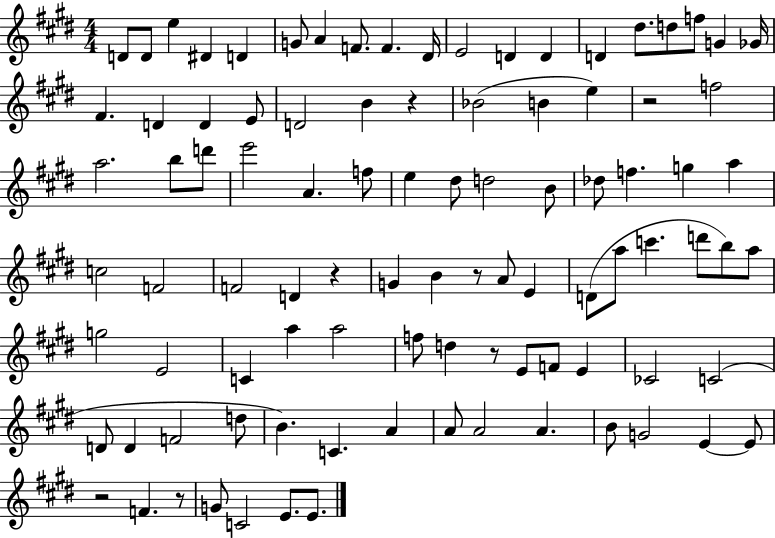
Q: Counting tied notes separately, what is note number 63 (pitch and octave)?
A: F5